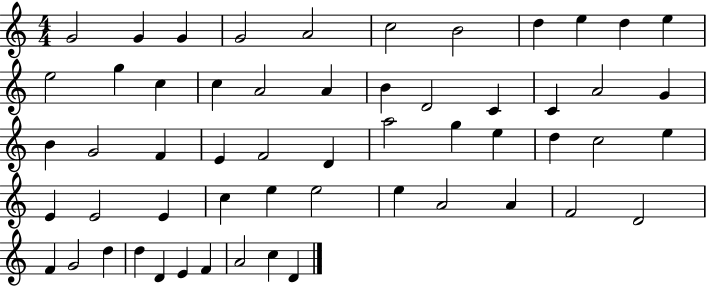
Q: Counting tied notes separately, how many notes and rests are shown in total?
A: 56